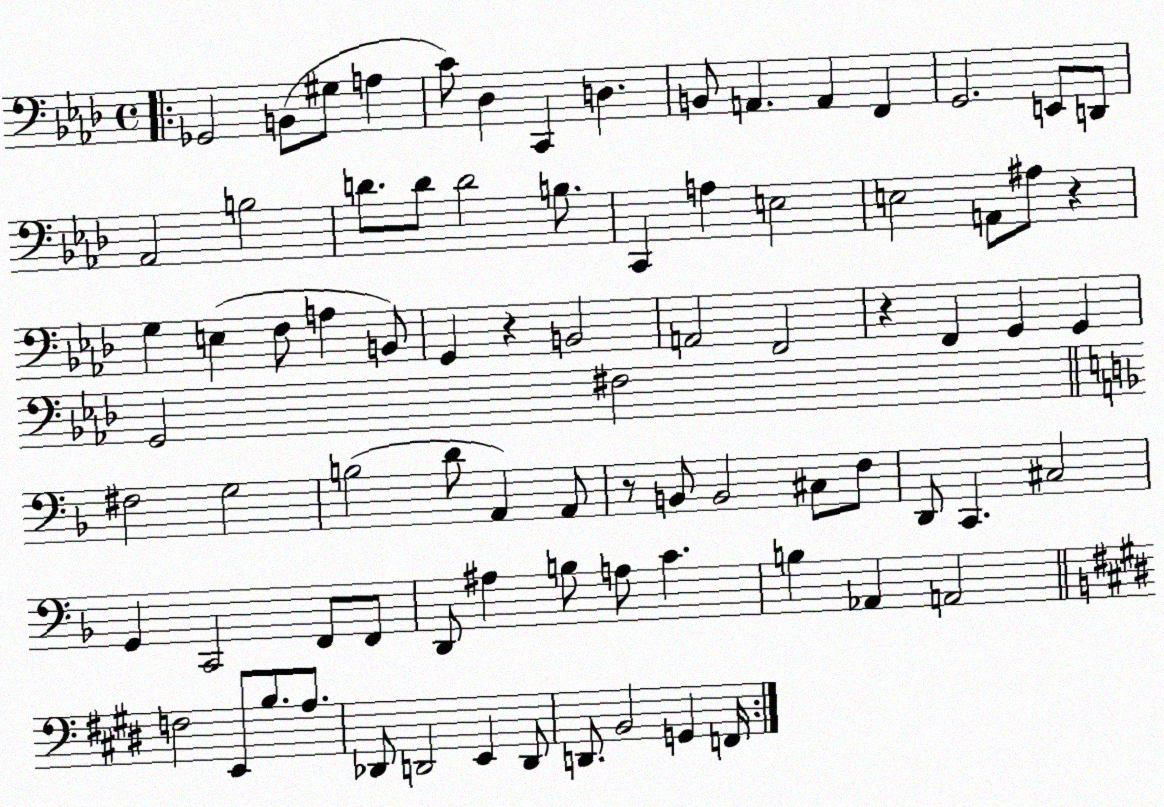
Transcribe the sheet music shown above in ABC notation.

X:1
T:
M:C
L:1/8
K:Ab clef=bass
|: _G,,4 (=B,, ^G, =A,2 | C) D,2 C,,2 =D,3 | =B,, =A,,3 =A,,2 F,,2 | G,,6 =E,, =D,, |
A,,4 =B,4 | =D3/2 =D =D4 =B,3/2 | C,,2 =A,2 =E,4 | =E,4 =A,, ^A, z2 |
G,2 (=E,2 F, =A,2 =B,,) | G,,2 z2 =B,,4 | =A,,4 F,,4 | z2 F,,2 G,,2 G,,2 |
G,,4 ^F,4 ||
K:F clef=bass
^F,4 G,4 | (=B,4 D A,,2) A,, | z =B,, =B,,4 ^C, F, | D,, C,,3 ^C,4 |
G,,2 C,,4 F,, F,, | D,, ^A,2 =B, =A, C3 | =B,2 _A,,2 =A,,4 ||
K:E clef=bass
=F,4 E,, B,3/2 A,3/2 | _D,, =D,,4 E,,2 =D,, | =D,,3/2 B,,4 =G,,2 =F,,/2 :|